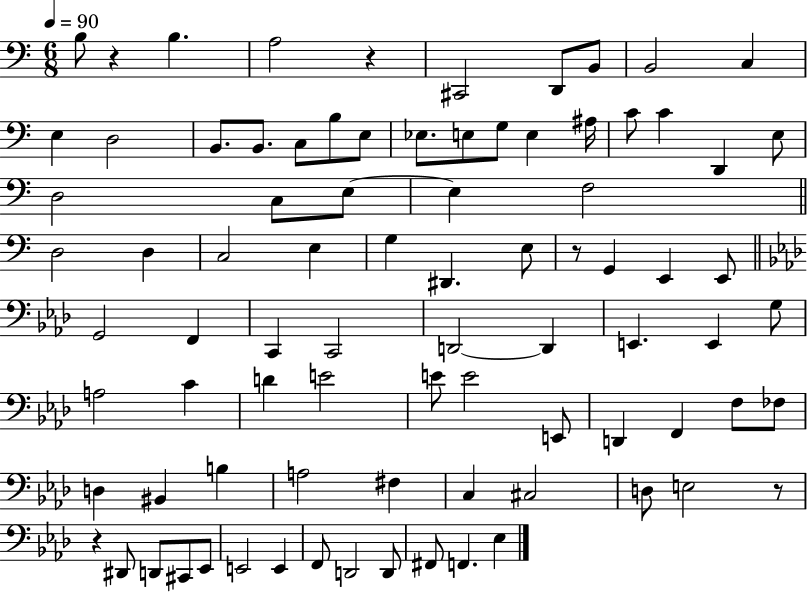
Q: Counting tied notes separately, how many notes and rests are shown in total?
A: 85